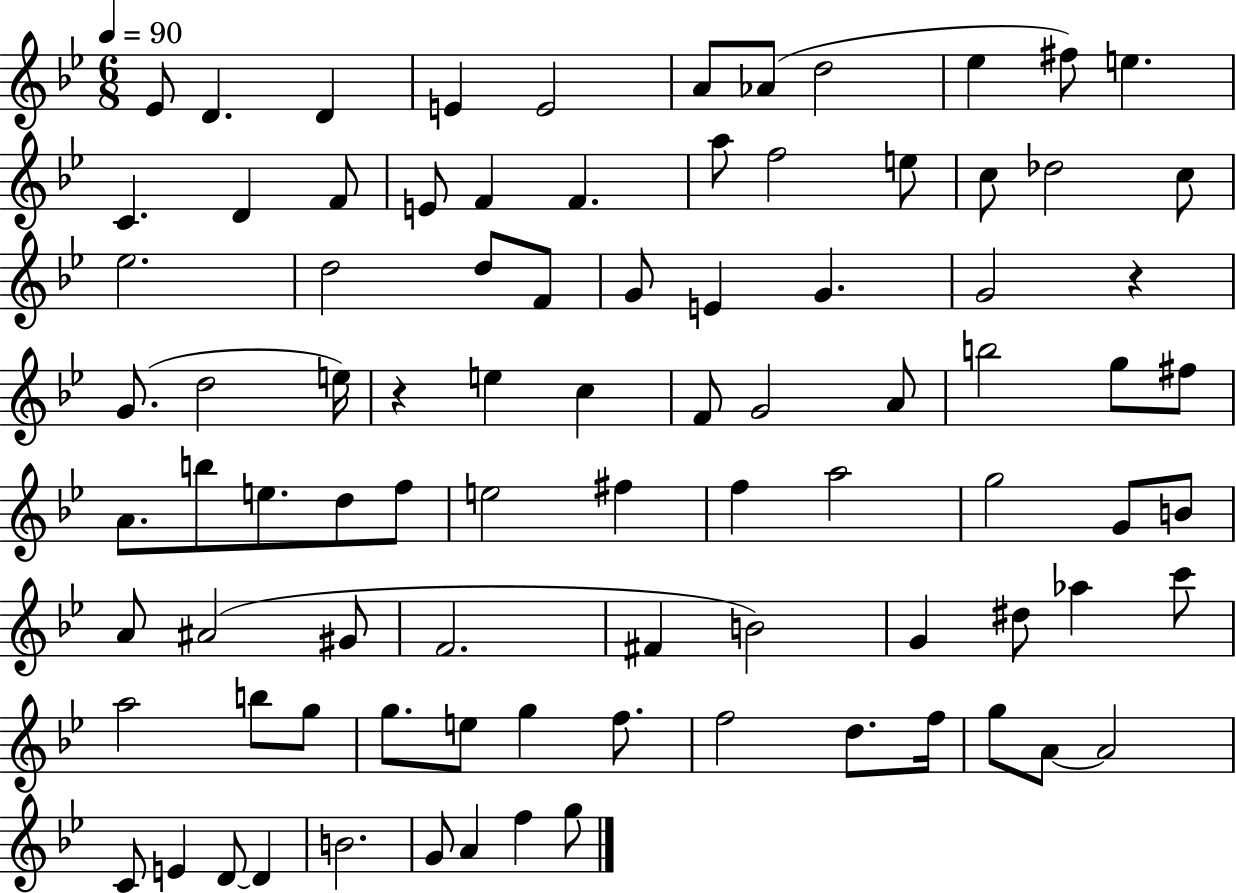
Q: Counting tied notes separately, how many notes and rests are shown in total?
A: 88